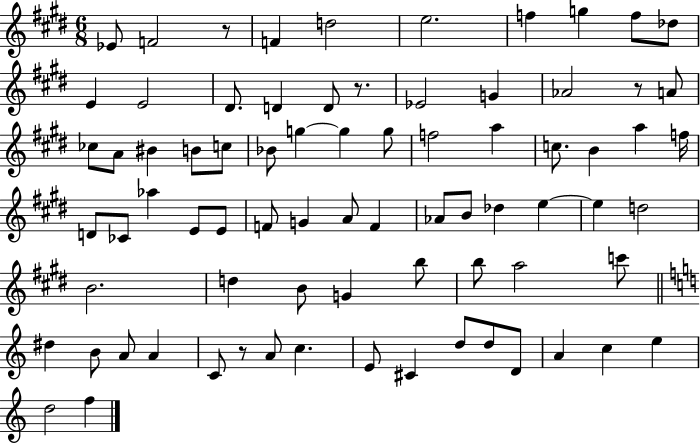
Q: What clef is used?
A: treble